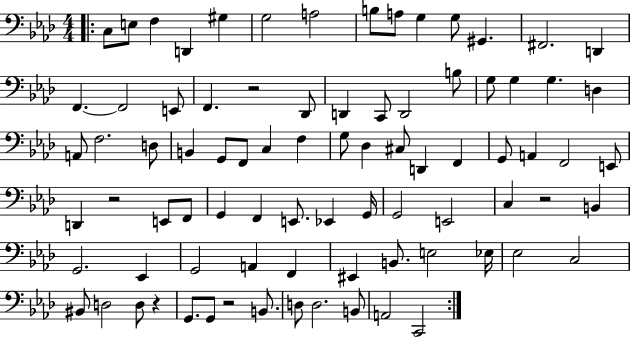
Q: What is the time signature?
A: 4/4